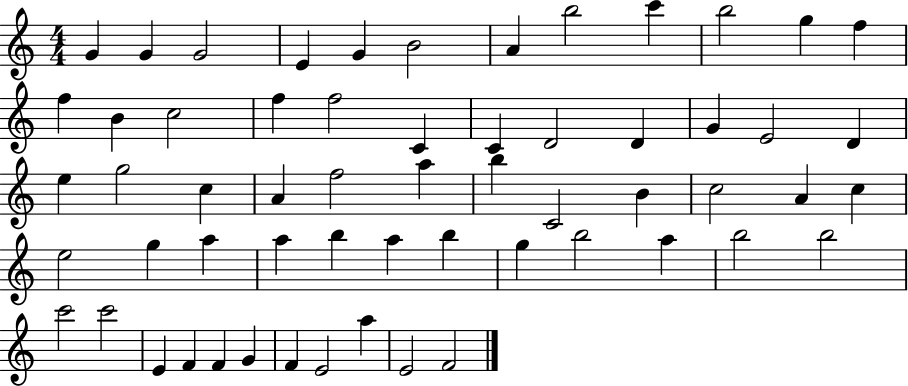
G4/q G4/q G4/h E4/q G4/q B4/h A4/q B5/h C6/q B5/h G5/q F5/q F5/q B4/q C5/h F5/q F5/h C4/q C4/q D4/h D4/q G4/q E4/h D4/q E5/q G5/h C5/q A4/q F5/h A5/q B5/q C4/h B4/q C5/h A4/q C5/q E5/h G5/q A5/q A5/q B5/q A5/q B5/q G5/q B5/h A5/q B5/h B5/h C6/h C6/h E4/q F4/q F4/q G4/q F4/q E4/h A5/q E4/h F4/h